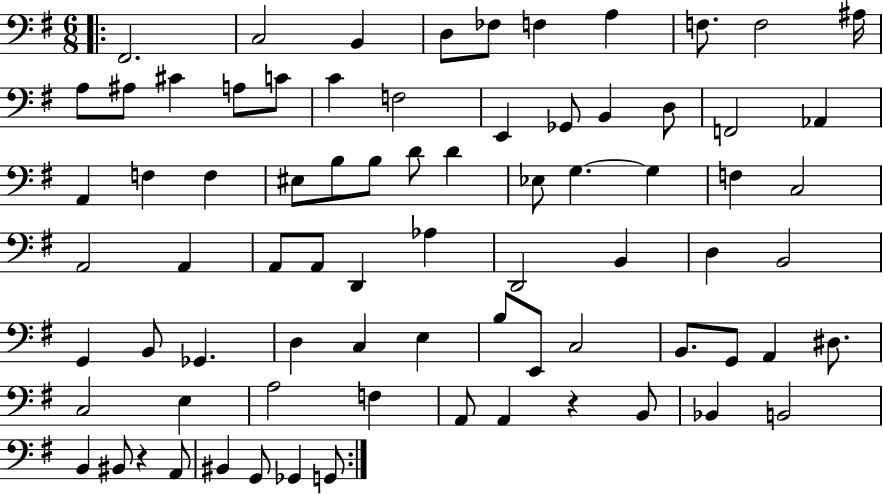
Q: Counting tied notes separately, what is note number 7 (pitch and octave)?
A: A3